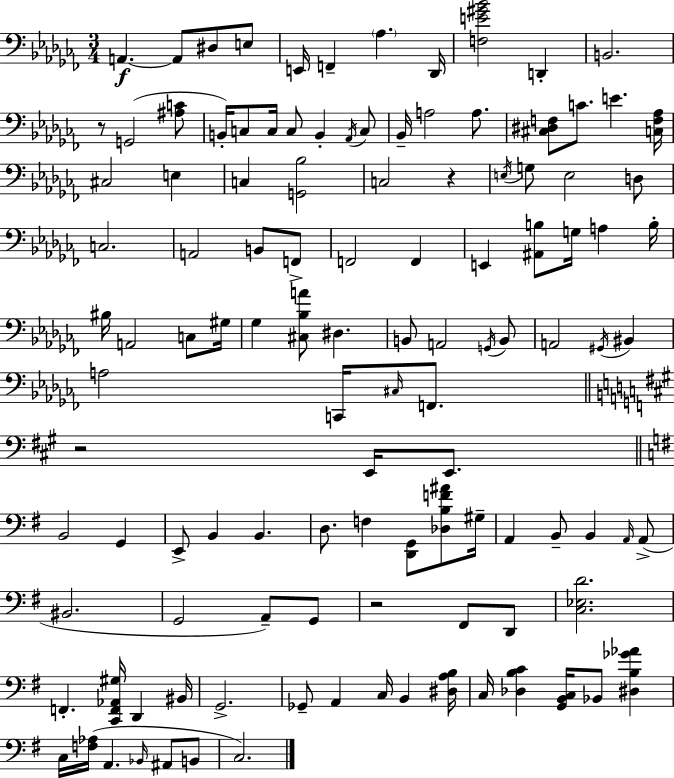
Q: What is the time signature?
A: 3/4